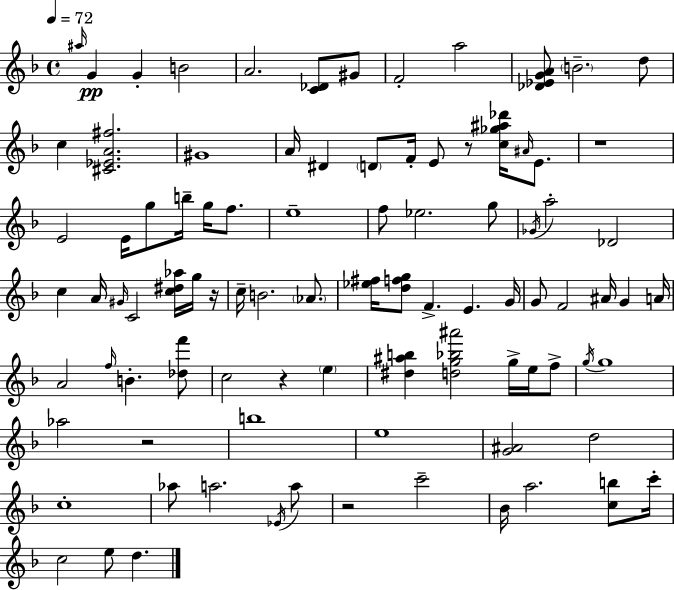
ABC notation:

X:1
T:
M:C
L:1/8
Q:1/4=72
K:F
{^a/2} !pp!G2 .G2 =B4 | A6 [C_D] ^G | .F4 a4 | [_D_EGA] !tenuto!=B6 =d |
c2 [^C_EA^f]6 | ^G8 | A/2 ^D2 =D .F/2 E z [c_g^a_d']/2 {^A/2} E3/2 | z8 |
E4 E/2 g !tenuto!=b/2 g/2 f3/2 | !tenuto!e8 | f _e6 g | {/_G/2} .a4 _D4 |
c2 A/2 {^G/2} C4 [c^d_a]/2 =g/2 z/2 | !tenuto!c/2 =B6 _A3/2 | [_e^f]/2 [d=fg] !accent!=F3 =E3 G/2 | G F4 ^A/2 G2 =A/2 |
A4 {f/2} .=B3 [_df'] | c4 z2 e2 | [^d^a=b]2 [=dg_b^a']4 !accent!g/2 e/2 !accent!f | {/g/2} g8 |
_a4 z4 | =b8 | e8 | [G^A]4 d4 |
.c8 | _a =a6 {/_E/2} =a | z4 !tenuto!c'4 | B/2 a6 [c=b] .c'/2 |
c4 e d3 |]